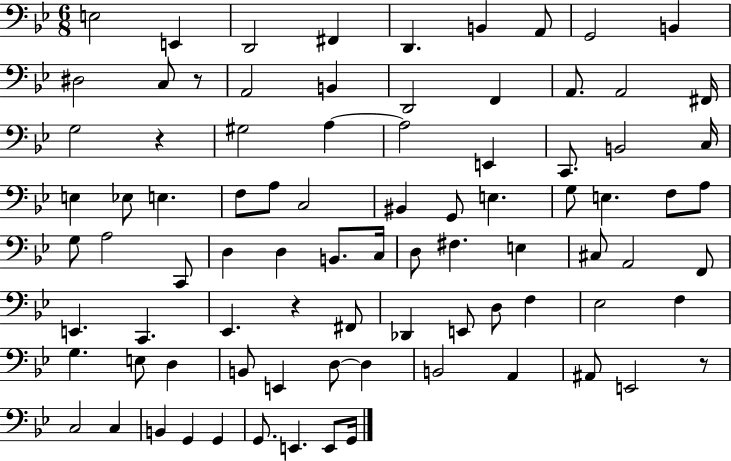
E3/h E2/q D2/h F#2/q D2/q. B2/q A2/e G2/h B2/q D#3/h C3/e R/e A2/h B2/q D2/h F2/q A2/e. A2/h F#2/s G3/h R/q G#3/h A3/q A3/h E2/q C2/e. B2/h C3/s E3/q Eb3/e E3/q. F3/e A3/e C3/h B#2/q G2/e E3/q. G3/e E3/q. F3/e A3/e G3/e A3/h C2/e D3/q D3/q B2/e. C3/s D3/e F#3/q. E3/q C#3/e A2/h F2/e E2/q. C2/q. Eb2/q. R/q F#2/e Db2/q E2/e D3/e F3/q Eb3/h F3/q G3/q. E3/e D3/q B2/e E2/q D3/e D3/q B2/h A2/q A#2/e E2/h R/e C3/h C3/q B2/q G2/q G2/q G2/e. E2/q. E2/e G2/s